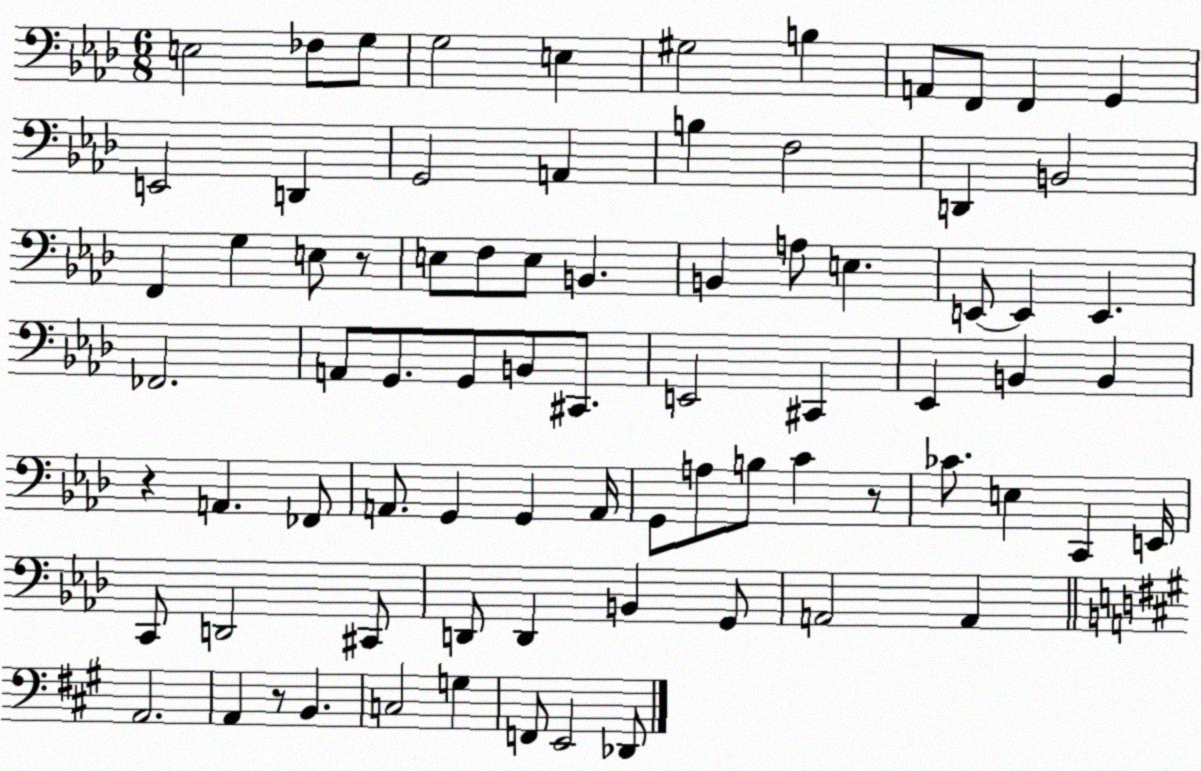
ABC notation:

X:1
T:
M:6/8
L:1/8
K:Ab clef=bass
=E,4 _F, G, | G,4 =E,2 | ^G,4 =B,2 | =A,, F,, F,,2 G,,2 |
=E,,4 =D,,2 | G,,4 =A,,2 | =B,2 F,4 | =D,,2 =B,,4 |
F,,2 G,2 =E, z | =E, F, =E, =B,,3 | =B,,2 =A, =E,3 | =E,,- =E,,2 =E,,3 |
_F,,6 | =A,, G,,3/2 G,, =B,, ^C,,3/2 | =E,,4 ^C,,2 | E,,2 =B,,2 =B,,2 |
z2 =A,,3 _F,, | =A,,3/2 G,,2 G,,2 =A,,/2 | G,, =A, =B, C2 z | _C3/2 =E,2 =C,,2 =E,,/2 |
C,, =D,,4 ^C,, | =D,, =D,,2 =B,,2 G,, | =A,,4 =A,,2 ||
K:A clef=bass
A,,6 | A,,2 z B,,3 | =C,4 =G,2 | =F,, E,,4 _D,, |]